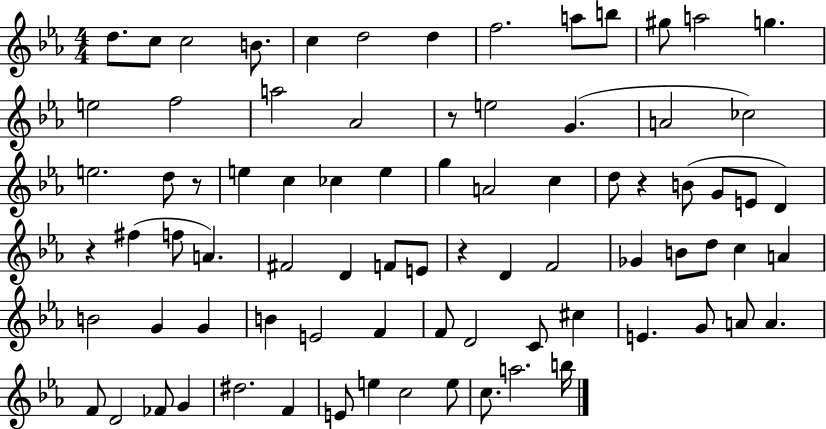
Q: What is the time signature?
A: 4/4